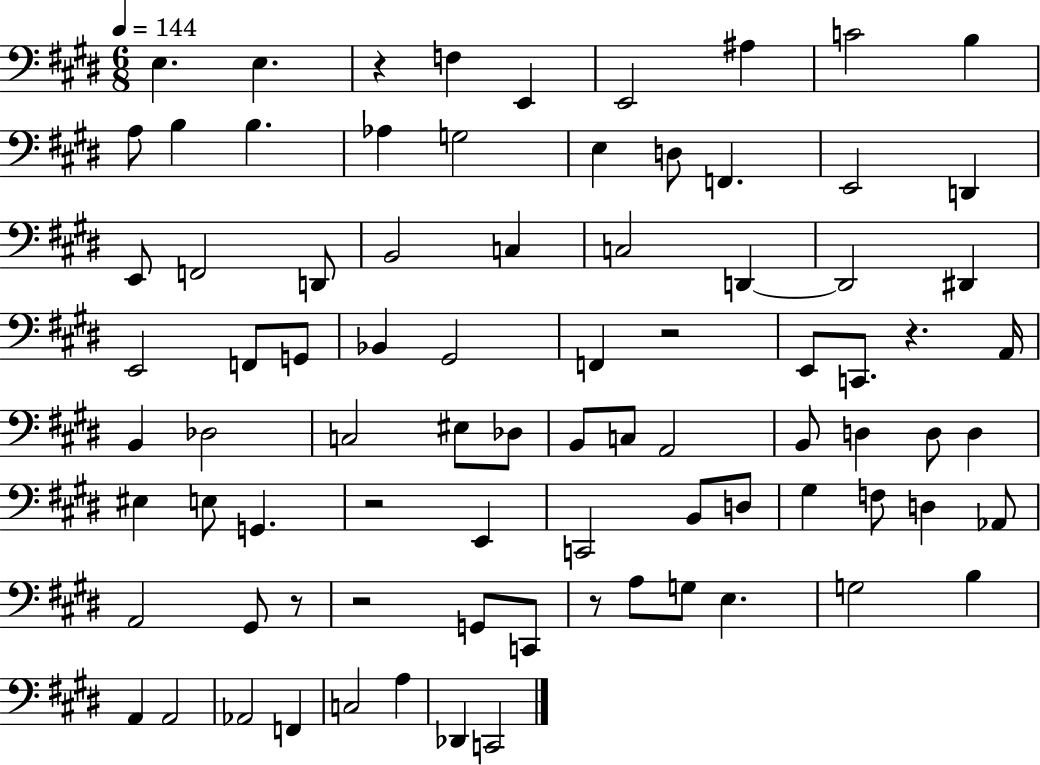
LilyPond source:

{
  \clef bass
  \numericTimeSignature
  \time 6/8
  \key e \major
  \tempo 4 = 144
  e4. e4. | r4 f4 e,4 | e,2 ais4 | c'2 b4 | \break a8 b4 b4. | aes4 g2 | e4 d8 f,4. | e,2 d,4 | \break e,8 f,2 d,8 | b,2 c4 | c2 d,4~ | d,2 dis,4 | \break e,2 f,8 g,8 | bes,4 gis,2 | f,4 r2 | e,8 c,8. r4. a,16 | \break b,4 des2 | c2 eis8 des8 | b,8 c8 a,2 | b,8 d4 d8 d4 | \break eis4 e8 g,4. | r2 e,4 | c,2 b,8 d8 | gis4 f8 d4 aes,8 | \break a,2 gis,8 r8 | r2 g,8 c,8 | r8 a8 g8 e4. | g2 b4 | \break a,4 a,2 | aes,2 f,4 | c2 a4 | des,4 c,2 | \break \bar "|."
}